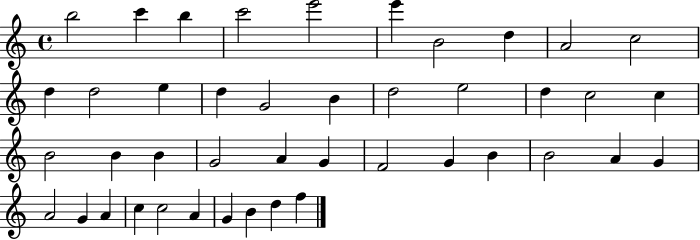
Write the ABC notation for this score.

X:1
T:
M:C
L:1/8
K:C
b4 c'2 b2 | c'4 e'4 | e'2 B4 d2 | A4 c4 |
d2 d4 e2 | d2 G4 B2 | d4 e4 | d2 c4 c2 |
B4 B2 B2 | G4 A2 G2 | F4 G2 B2 | B4 A2 G2 |
A4 G2 A2 | c2 c4 A2 | G2 B2 d2 f2 |]